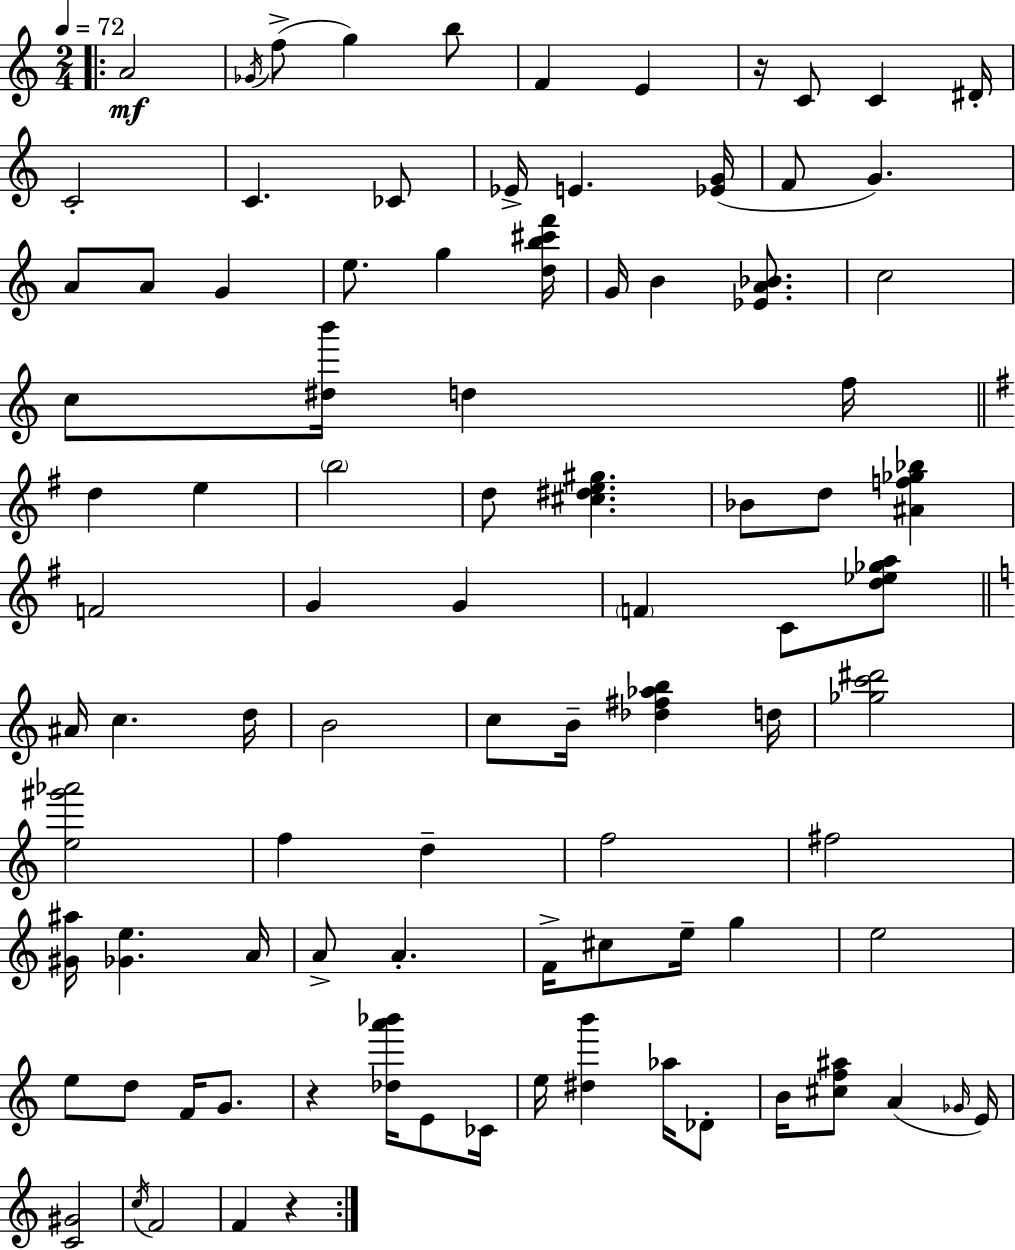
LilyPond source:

{
  \clef treble
  \numericTimeSignature
  \time 2/4
  \key c \major
  \tempo 4 = 72
  \repeat volta 2 { \bar ".|:" a'2\mf | \acciaccatura { ges'16 }( f''8-> g''4) b''8 | f'4 e'4 | r16 c'8 c'4 dis'16-. | \break c'2-. | c'4. ces'8 | ees'16-> e'4. <ees' g'>16( | f'8 g'4.) | \break a'8 a'8 g'4 | e''8. g''4 <d'' b'' cis''' f'''>16 | g'16 b'4 <ees' a' bes'>8. | c''2 | \break c''8 <dis'' b'''>16 d''4 f''16 | \bar "||" \break \key g \major d''4 e''4 | \parenthesize b''2 | d''8 <cis'' dis'' e'' gis''>4. | bes'8 d''8 <ais' f'' ges'' bes''>4 | \break f'2 | g'4 g'4 | \parenthesize f'4 c'8 <d'' ees'' ges'' a''>8 | \bar "||" \break \key c \major ais'16 c''4. d''16 | b'2 | c''8 b'16-- <des'' fis'' aes'' b''>4 d''16 | <ges'' c''' dis'''>2 | \break <e'' gis''' aes'''>2 | f''4 d''4-- | f''2 | fis''2 | \break <gis' ais''>16 <ges' e''>4. a'16 | a'8-> a'4.-. | f'16-> cis''8 e''16-- g''4 | e''2 | \break e''8 d''8 f'16 g'8. | r4 <des'' a''' bes'''>16 e'8 ces'16 | e''16 <dis'' b'''>4 aes''16 des'8-. | b'16 <cis'' f'' ais''>8 a'4( \grace { ges'16 } e'16) | \break <c' gis'>2 | \acciaccatura { c''16 } f'2 | f'4 r4 | }
}